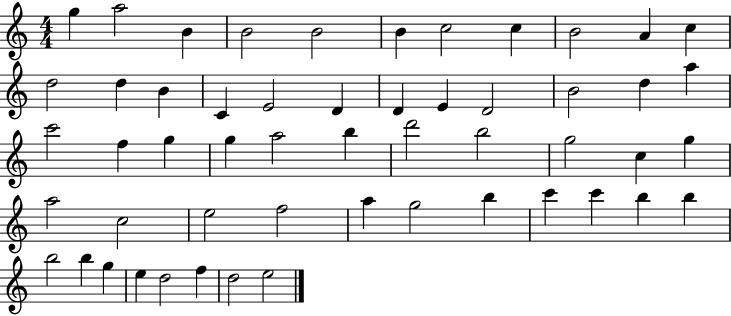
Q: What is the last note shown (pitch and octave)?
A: E5